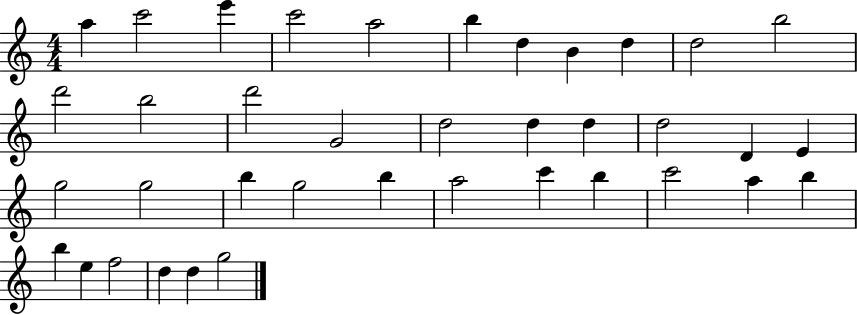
{
  \clef treble
  \numericTimeSignature
  \time 4/4
  \key c \major
  a''4 c'''2 e'''4 | c'''2 a''2 | b''4 d''4 b'4 d''4 | d''2 b''2 | \break d'''2 b''2 | d'''2 g'2 | d''2 d''4 d''4 | d''2 d'4 e'4 | \break g''2 g''2 | b''4 g''2 b''4 | a''2 c'''4 b''4 | c'''2 a''4 b''4 | \break b''4 e''4 f''2 | d''4 d''4 g''2 | \bar "|."
}